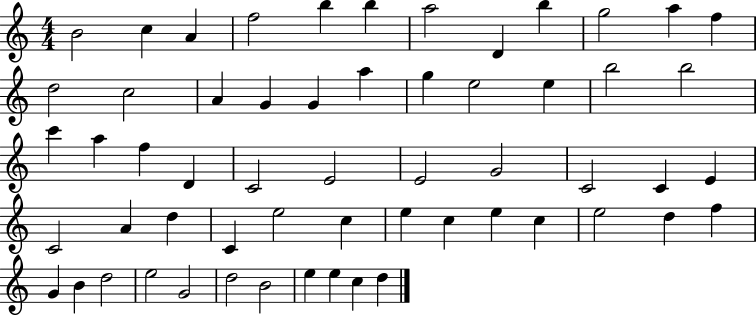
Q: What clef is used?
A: treble